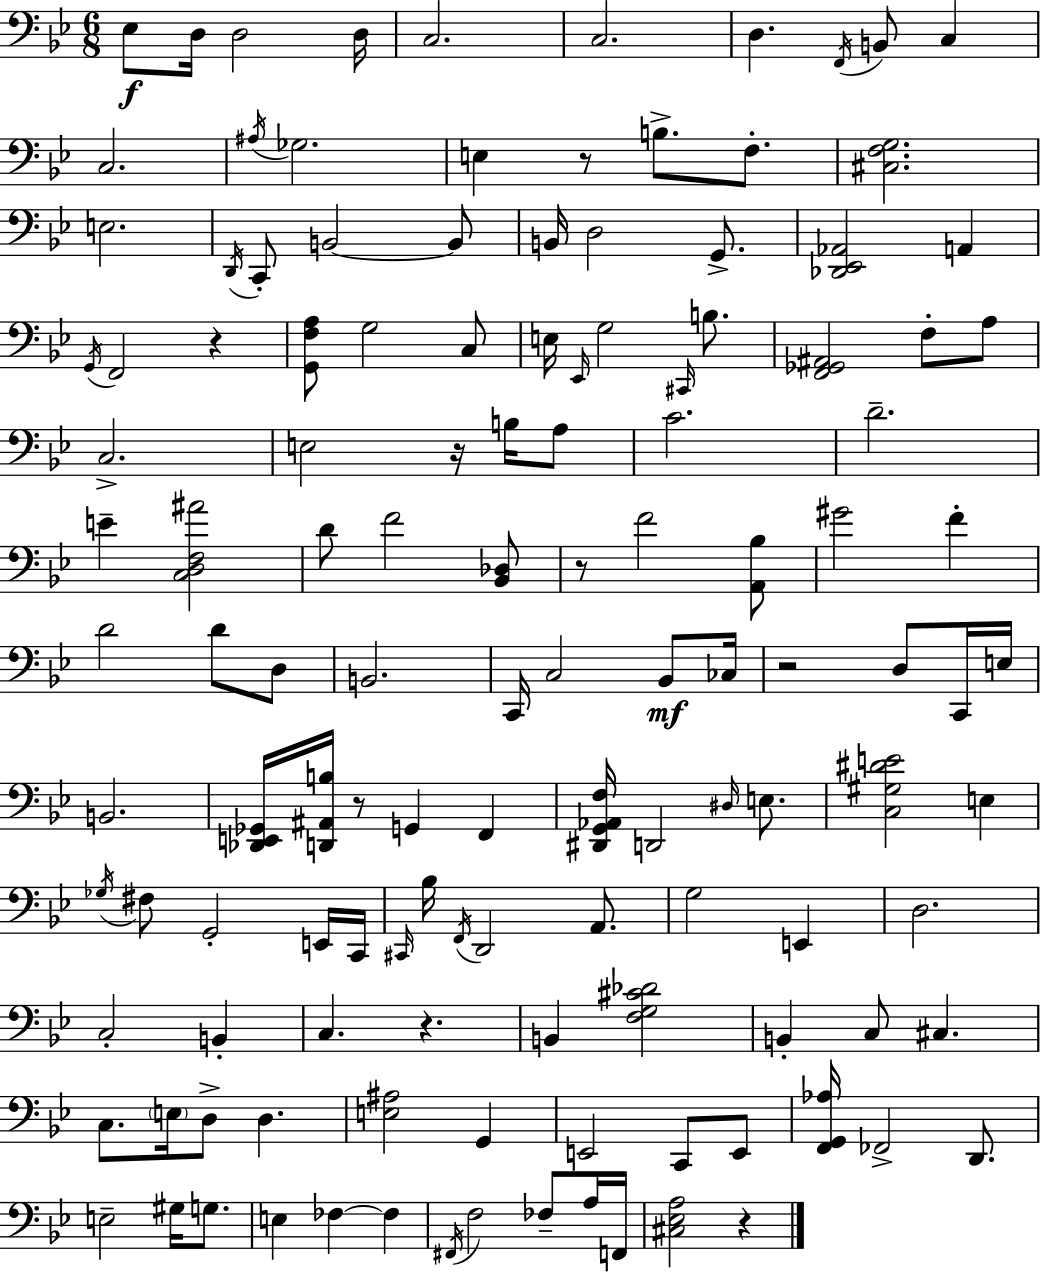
X:1
T:
M:6/8
L:1/8
K:Bb clef=bass
!f!E, D,/2 D,4 D,/2 | C,6 | C,6 | D,3 {/F,,/2} =B,, C,2 |
C,6 | {/^A,/2} _G,6 | =E,2 z !accent!=B,3/2 .F,3/2 | [^C,F,G,]6 |
=E,6 | {/D,,/2} .C,, =B,,4- =B,, | =B,,/2 D,4 !accent!G,,3/2 | [_D,,E,,_A,,]4 =A,,2 |
{/G,,/2} F,,4 z2 | [G,,F,A,] G,4 C, | =E,/2 {_E,,/2} G,4 {^C,,/2} =B,3/2 | [F,,_G,,^A,,]4 .F, =A, |
!accent!C,6 | =E,4 z/2 =B,/2 A, | C6 | !tenuto!D6 |
!tenuto!=E2 [C,D,F,^A]4 | D F4 [B,,_D,] | z F4 [A,,B,] | ^G4 .F2 |
D4 D D, | =B,,6 | C,,/2 C,4 !mf!B,, _C,/2 | z4 D, C,,/2 =E,/2 |
=B,,6 | [_D,,=E,,_G,,]/2 [=D,,^A,,=B,]/2 z =G,,2 F,,2 | [^D,,G,,_A,,F,]/2 =D,,4 {^D,/2} =E,3/2 | [C,^G,^D=E]4 =E,2 |
{/_G,/2} ^F, .=G,,4 =E,,/2 C,,/2 | {^C,,/2} B,/2 {/F,,/2} D,,4 A,,3/2 | G,4 =E,,2 | D,6 |
.C,4 .=B,,2 | C,3 z3 | =B,,2 [F,G,^C_D]4 | .=B,,2 C, ^C,3 |
C,3/2 =E,/2 !accent!D, D,3 | [=E,^A,]4 G,,2 | =E,,4 C,, =E,, | [F,,G,,_A,]/2 !accent!_F,,4 D,,3/2 |
!tenuto!=E,4 ^G,/2 =G,3/2 | =E,2 _F,2- _F,2 | {/^F,,/2} =F,4 !tenuto!_F, A,/2 =F,,/2 | [^C,E,A,]4 z2 |]